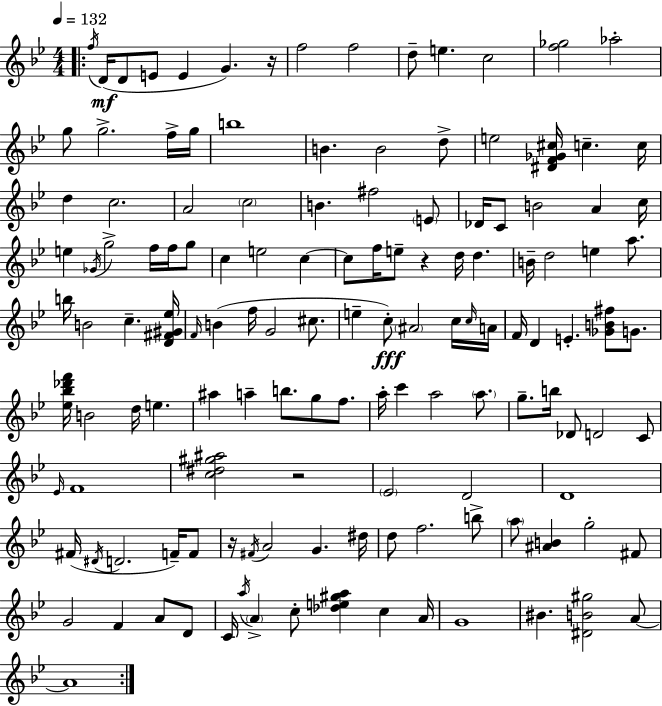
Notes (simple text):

{F5/s} D4/s D4/e E4/e E4/q G4/q. R/s F5/h F5/h D5/e E5/q. C5/h [F5,Gb5]/h Ab5/h G5/e G5/h. F5/s G5/s B5/w B4/q. B4/h D5/e E5/h [D#4,F4,Gb4,C#5]/s C5/q. C5/s D5/q C5/h. A4/h C5/h B4/q. F#5/h E4/e Db4/s C4/e B4/h A4/q C5/s E5/q {Gb4/s} G5/h F5/s F5/s G5/e C5/q E5/h C5/q C5/e F5/s E5/e R/q D5/s D5/q. B4/s D5/h E5/q A5/e. B5/s B4/h C5/q. [D4,F#4,G#4,Eb5]/s {F4/s} B4/q F5/s G4/h C#5/e. E5/q C5/e A#4/h C5/s {C5/s} A4/s F4/s D4/q E4/q. [Gb4,B4,F#5]/e G4/e. [Eb5,Bb5,Db6,F6]/s B4/h D5/s E5/q. A#5/q A5/q B5/e. G5/e F5/e. A5/s C6/q A5/h A5/e. G5/e. B5/s Db4/e D4/h C4/e {Eb4/s} F4/w [C5,D#5,G#5,A#5]/h R/h Eb4/h D4/h D4/w F#4/s {D#4/s} D4/h. F4/s F4/e R/s {F#4/s} A4/h G4/q. D#5/s D5/e F5/h. B5/e A5/e [A#4,B4]/q G5/h F#4/e G4/h F4/q A4/e D4/e C4/s {A5/s} A4/q C5/e [Db5,E5,G#5,A5]/q C5/q A4/s G4/w B#4/q. [D#4,B4,G#5]/h A4/e A4/w